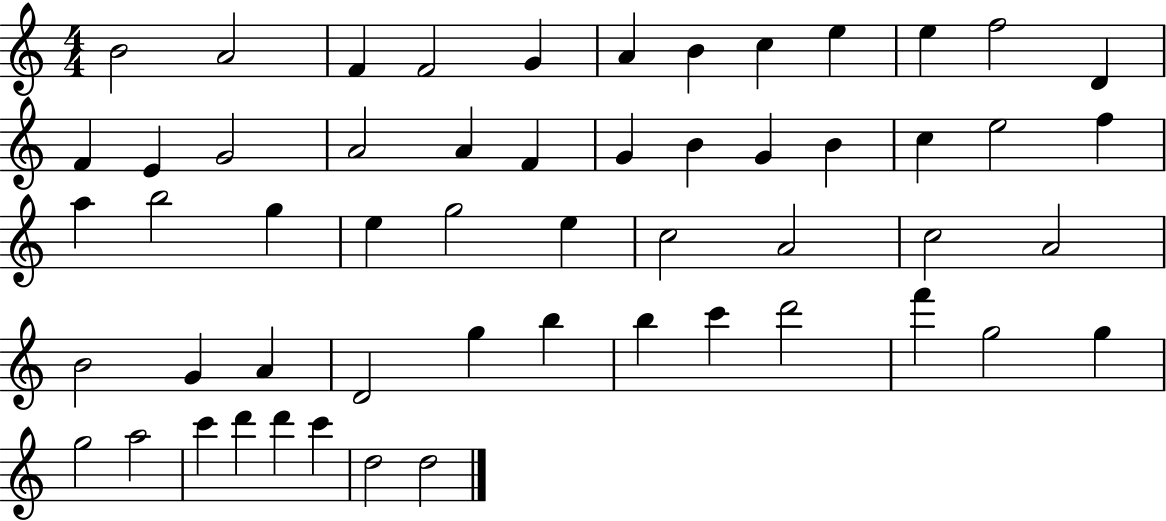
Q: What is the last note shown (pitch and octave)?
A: D5